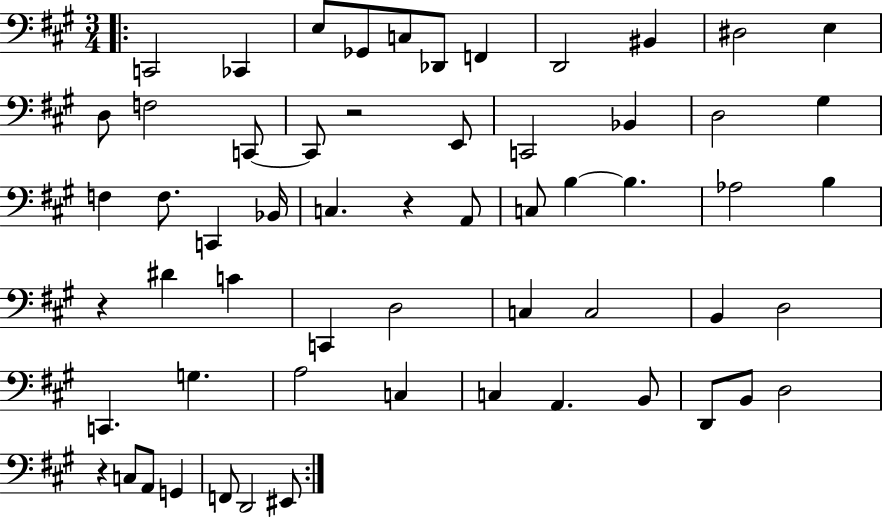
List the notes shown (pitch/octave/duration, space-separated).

C2/h Cb2/q E3/e Gb2/e C3/e Db2/e F2/q D2/h B#2/q D#3/h E3/q D3/e F3/h C2/e C2/e R/h E2/e C2/h Bb2/q D3/h G#3/q F3/q F3/e. C2/q Bb2/s C3/q. R/q A2/e C3/e B3/q B3/q. Ab3/h B3/q R/q D#4/q C4/q C2/q D3/h C3/q C3/h B2/q D3/h C2/q. G3/q. A3/h C3/q C3/q A2/q. B2/e D2/e B2/e D3/h R/q C3/e A2/e G2/q F2/e D2/h E#2/e